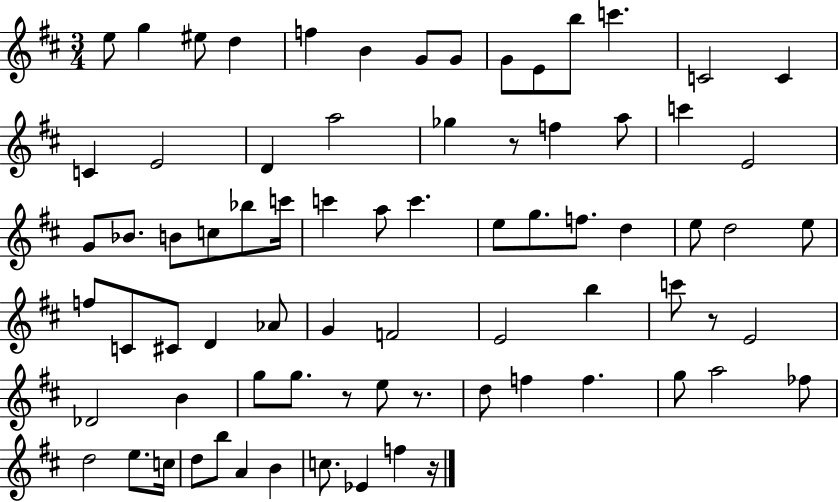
E5/e G5/q E#5/e D5/q F5/q B4/q G4/e G4/e G4/e E4/e B5/e C6/q. C4/h C4/q C4/q E4/h D4/q A5/h Gb5/q R/e F5/q A5/e C6/q E4/h G4/e Bb4/e. B4/e C5/e Bb5/e C6/s C6/q A5/e C6/q. E5/e G5/e. F5/e. D5/q E5/e D5/h E5/e F5/e C4/e C#4/e D4/q Ab4/e G4/q F4/h E4/h B5/q C6/e R/e E4/h Db4/h B4/q G5/e G5/e. R/e E5/e R/e. D5/e F5/q F5/q. G5/e A5/h Fb5/e D5/h E5/e. C5/s D5/e B5/e A4/q B4/q C5/e. Eb4/q F5/q R/s